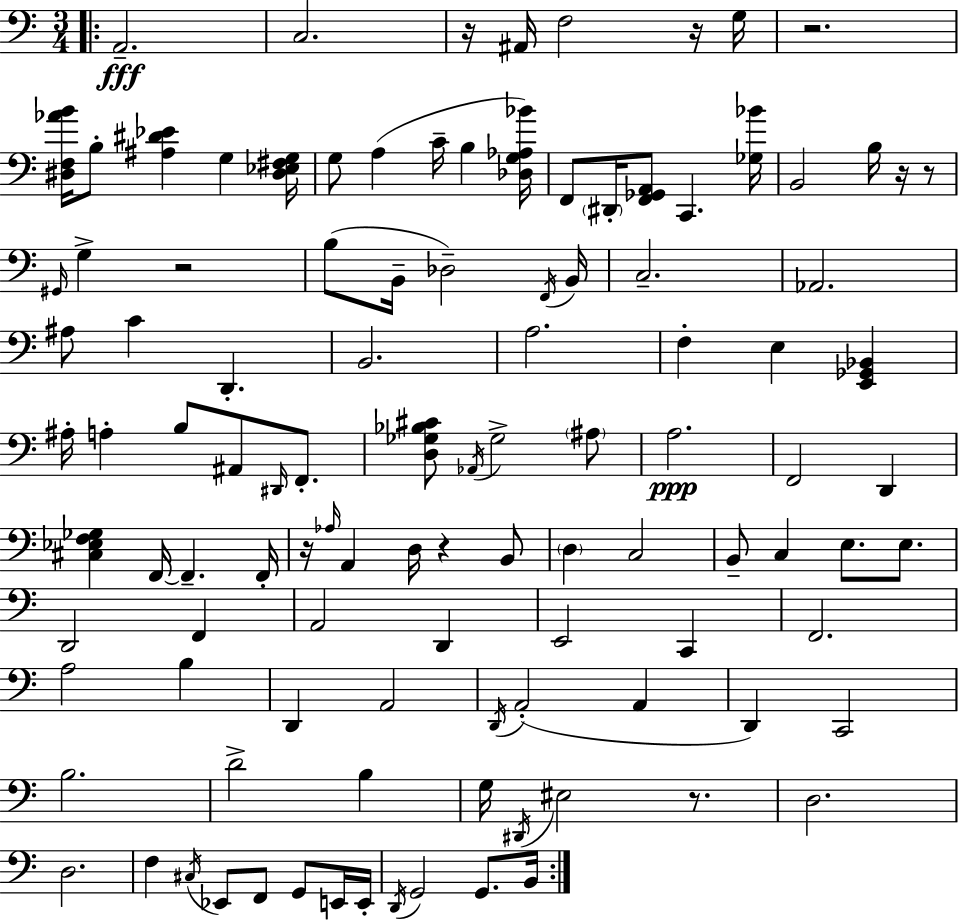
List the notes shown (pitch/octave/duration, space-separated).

A2/h. C3/h. R/s A#2/s F3/h R/s G3/s R/h. [D#3,F3,Ab4,B4]/s B3/e [A#3,D#4,Eb4]/q G3/q [D#3,Eb3,F#3,G3]/s G3/e A3/q C4/s B3/q [Db3,G3,Ab3,Bb4]/s F2/e D#2/s [F2,Gb2,A2]/e C2/q. [Gb3,Bb4]/s B2/h B3/s R/s R/e {G#2/s} G3/q R/h B3/e B2/s Db3/h {F2/s} B2/s C3/h. Ab2/h. A#3/e C4/q D2/q. B2/h. A3/h. F3/q E3/q [E2,Gb2,Bb2]/q A#3/s A3/q B3/e A#2/e {D#2/s} F2/e. [D3,Gb3,Bb3,C#4]/e {Ab2/s} Gb3/h A#3/e A3/h. F2/h D2/q [C#3,Eb3,F3,Gb3]/q F2/s F2/q. F2/s R/s {Ab3/s} A2/q D3/s R/q B2/e D3/q C3/h B2/e C3/q E3/e. E3/e. D2/h F2/q A2/h D2/q E2/h C2/q F2/h. A3/h B3/q D2/q A2/h {D2/s} A2/h A2/q D2/q C2/h B3/h. D4/h B3/q G3/s {D#2/s} E#3/h R/e. D3/h. D3/h. F3/q {C#3/s} Eb2/e F2/e G2/e E2/s E2/s {D2/s} G2/h G2/e. B2/s